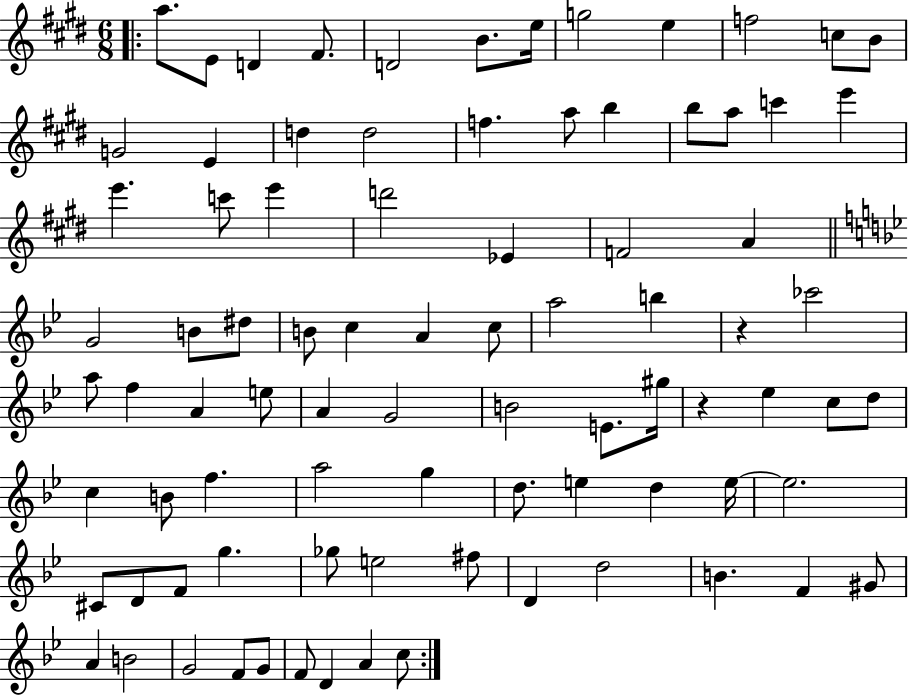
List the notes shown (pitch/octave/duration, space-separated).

A5/e. E4/e D4/q F#4/e. D4/h B4/e. E5/s G5/h E5/q F5/h C5/e B4/e G4/h E4/q D5/q D5/h F5/q. A5/e B5/q B5/e A5/e C6/q E6/q E6/q. C6/e E6/q D6/h Eb4/q F4/h A4/q G4/h B4/e D#5/e B4/e C5/q A4/q C5/e A5/h B5/q R/q Cb6/h A5/e F5/q A4/q E5/e A4/q G4/h B4/h E4/e. G#5/s R/q Eb5/q C5/e D5/e C5/q B4/e F5/q. A5/h G5/q D5/e. E5/q D5/q E5/s E5/h. C#4/e D4/e F4/e G5/q. Gb5/e E5/h F#5/e D4/q D5/h B4/q. F4/q G#4/e A4/q B4/h G4/h F4/e G4/e F4/e D4/q A4/q C5/e